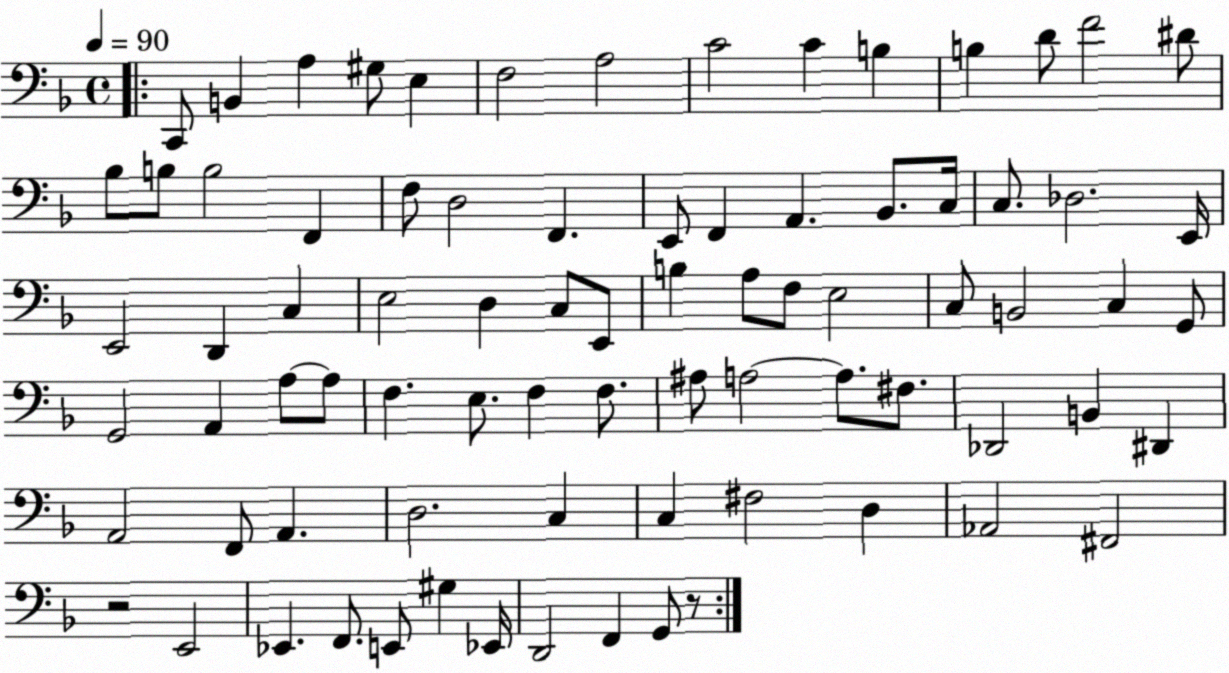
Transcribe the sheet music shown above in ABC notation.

X:1
T:
M:C
L:1/8
Q:1/4=90
K:F clef=bass
|: C,, =B,,2 A,2 ^G, E,2 | F,4 A,4 | C4 C2 =B,2 | =B,2 D F4 ^D |
B, =B, =B,4 F,,2 | F, D,4 F,,3 | E,, F,,2 A,,3 B,,3/2 C,/2 | C,3/2 _D,6 E,,/2 |
E,,4 D,,2 C,2 | E,4 D,2 C, E,, | =B,2 A, F, E,4 | C, =B,,4 C,2 G,, |
G,,4 A,,2 A,- A, | F,3 E,3/2 F,2 F,3/2 | ^A, =A,4- =A,3/2 ^F,3/2 | _D,,4 =B,,2 ^D,,2 |
A,,4 F,, A,,3 | D,6 C,2 | C,2 ^F,4 D,2 | _A,,4 ^F,,4 |
z4 E,,4 | _E,,3 F,,3/2 =E,, ^G,2 _E,,/2 | D,,4 F,,2 G,, z :|